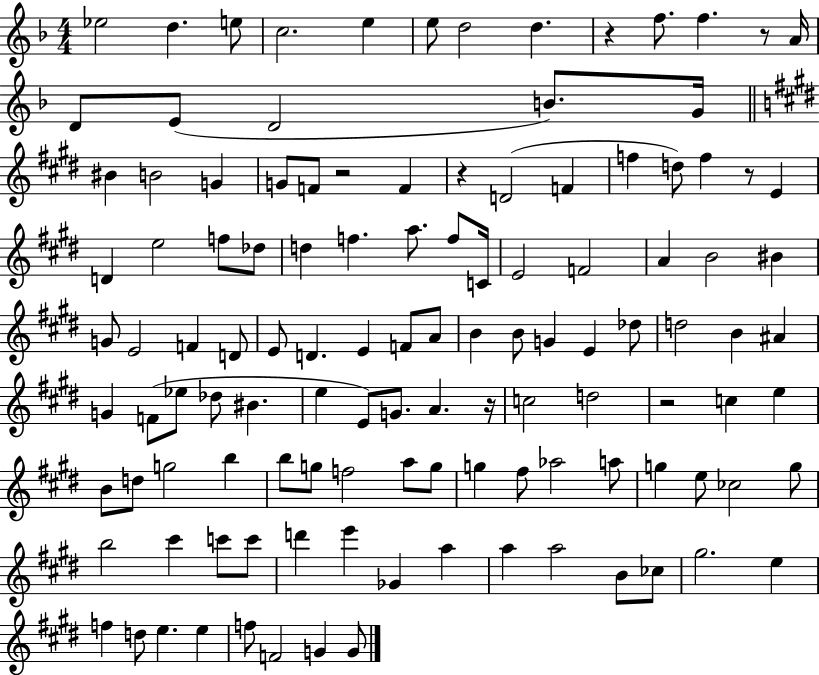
Eb5/h D5/q. E5/e C5/h. E5/q E5/e D5/h D5/q. R/q F5/e. F5/q. R/e A4/s D4/e E4/e D4/h B4/e. G4/s B#4/q B4/h G4/q G4/e F4/e R/h F4/q R/q D4/h F4/q F5/q D5/e F5/q R/e E4/q D4/q E5/h F5/e Db5/e D5/q F5/q. A5/e. F5/e C4/s E4/h F4/h A4/q B4/h B#4/q G4/e E4/h F4/q D4/e E4/e D4/q. E4/q F4/e A4/e B4/q B4/e G4/q E4/q Db5/e D5/h B4/q A#4/q G4/q F4/e Eb5/e Db5/e B#4/q. E5/q E4/e G4/e. A4/q. R/s C5/h D5/h R/h C5/q E5/q B4/e D5/e G5/h B5/q B5/e G5/e F5/h A5/e G5/e G5/q F#5/e Ab5/h A5/e G5/q E5/e Cb5/h G5/e B5/h C#6/q C6/e C6/e D6/q E6/q Gb4/q A5/q A5/q A5/h B4/e Cb5/e G#5/h. E5/q F5/q D5/e E5/q. E5/q F5/e F4/h G4/q G4/e